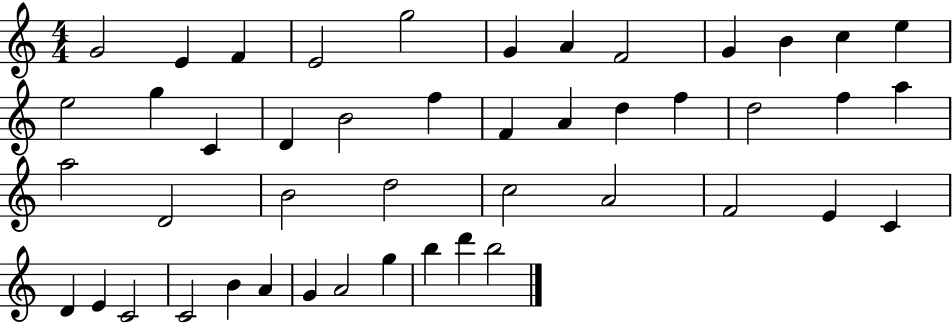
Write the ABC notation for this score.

X:1
T:
M:4/4
L:1/8
K:C
G4 E2 F2 | E4 g4 | G2 A2 F4 | G2 B2 c2 e2 |
e4 g2 C2 | D2 B4 f2 | F2 A2 d2 f2 | d4 f2 a2 |
a4 D4 | B4 d4 | c4 A4 | F4 E2 C2 |
D2 E2 C4 | C4 B2 A2 | G2 A4 g2 | b2 d'2 b4 |]